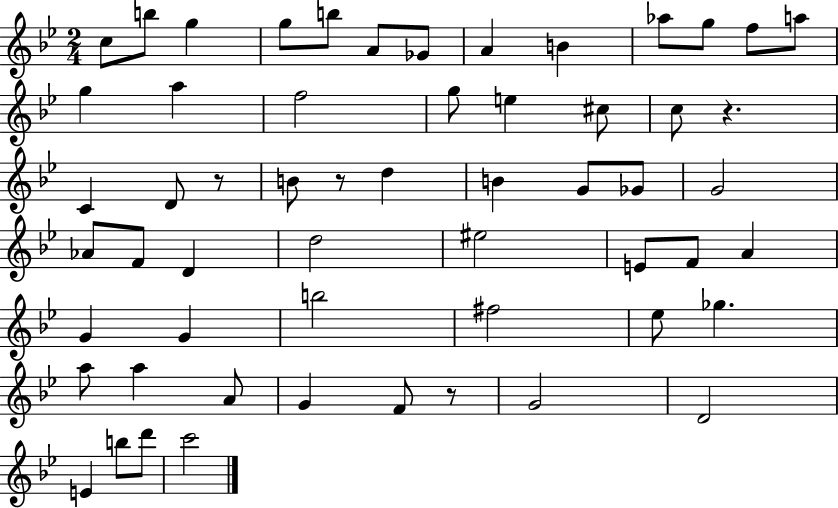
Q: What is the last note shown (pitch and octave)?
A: C6